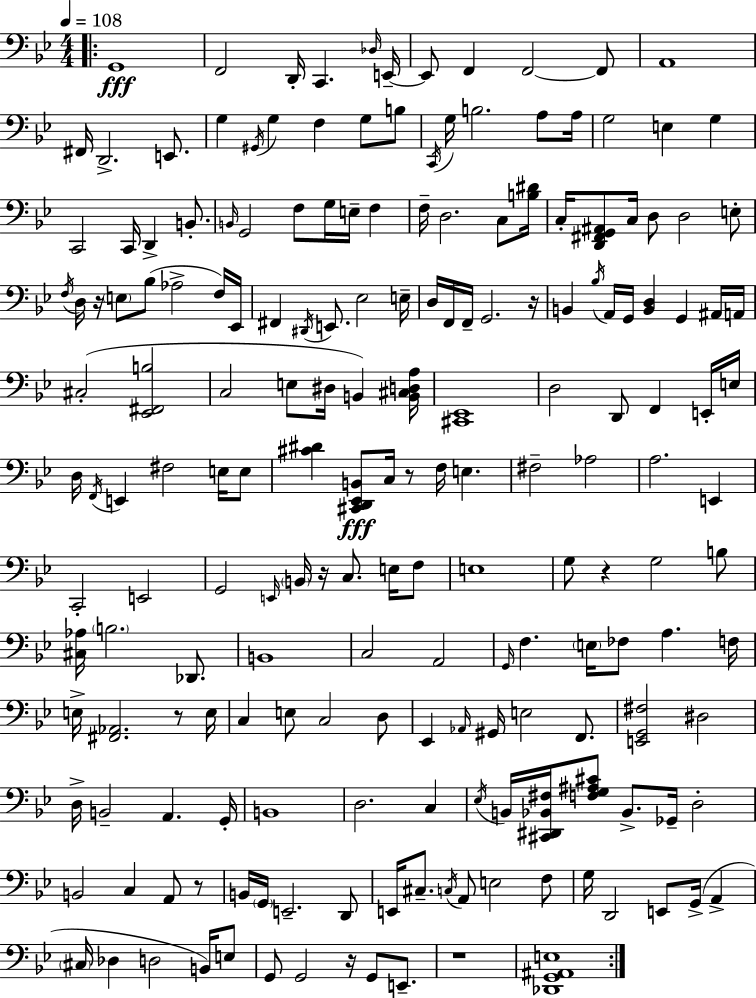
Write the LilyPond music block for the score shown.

{
  \clef bass
  \numericTimeSignature
  \time 4/4
  \key bes \major
  \tempo 4 = 108
  \repeat volta 2 { \bar ".|:" g,1\fff | f,2 d,16-. c,4. \grace { des16 } e,16--~ | e,8 f,4 f,2~ f,8 | a,1 | \break fis,16 d,2.-> e,8. | g4 \acciaccatura { gis,16 } g4 f4 g8 b8 | \acciaccatura { c,16 } g16 b2. a8 a16 | g2 e4 g4 | \break c,2 c,16 d,4-> b,8.-. | \grace { b,16 } g,2 f8 g16 e16-- f4 | f16-- d2. c8 <b dis'>16 | c16-. <d, fis, g, ais,>8 c16 d8 d2 e8-. | \break \acciaccatura { f16 } d16 r16 \parenthesize e8 bes8( aes2-> f16) ees,16 | fis,4 \acciaccatura { dis,16 } e,8. ees2 e16-- | d16 f,16 f,16-- g,2. r16 | b,4 \acciaccatura { bes16 } a,16 g,16 <b, d>4 g,4 ais,16 a,16 | \break cis2-.( <ees, fis, b>2 | c2 e8 dis16 b,4) <b, cis d a>16 | <cis, ees,>1 | d2 d,8 f,4 e,16-. e16 | \break d16 \acciaccatura { f,16 } e,4 fis2 e16 e8 | <cis' dis'>4 <cis, d, ees, b,>8\fff c16 r8 f16 e4. | fis2-- aes2 | a2. e,4 | \break c,2-. e,2 | g,2 \grace { e,16 } \parenthesize b,16 r16 c8. e16 f8 | e1 | g8 r4 g2 b8 | \break <cis aes>16 \parenthesize b2. des,8. | b,1 | c2 a,2 | \grace { g,16 } f4. \parenthesize e16 fes8 a4. f16 | \break e16-> <fis, aes,>2. r8 e16 | c4 e8 c2 d8 | ees,4 \grace { aes,16 } gis,16 e2 f,8. | <e, g, fis>2 dis2 | \break d16-> b,2-- a,4. g,16-. | b,1 | d2. c4 | \acciaccatura { ees16 } b,16 <cis, dis, bes, fis>16 <f g ais cis'>8 bes,8.-> ges,16-- d2-. | \break b,2 c4 a,8 r8 | b,16 \parenthesize g,16 e,2.-- d,8 | e,16 cis8.-- \acciaccatura { c16 } a,8 e2 f8 | g16 d,2 e,8 g,16->( a,4-> | \break \parenthesize cis16 des4 d2 b,16) e8 | g,8 g,2 r16 g,8 e,8.-- | r1 | <des, g, ais, e>1 | \break }
}